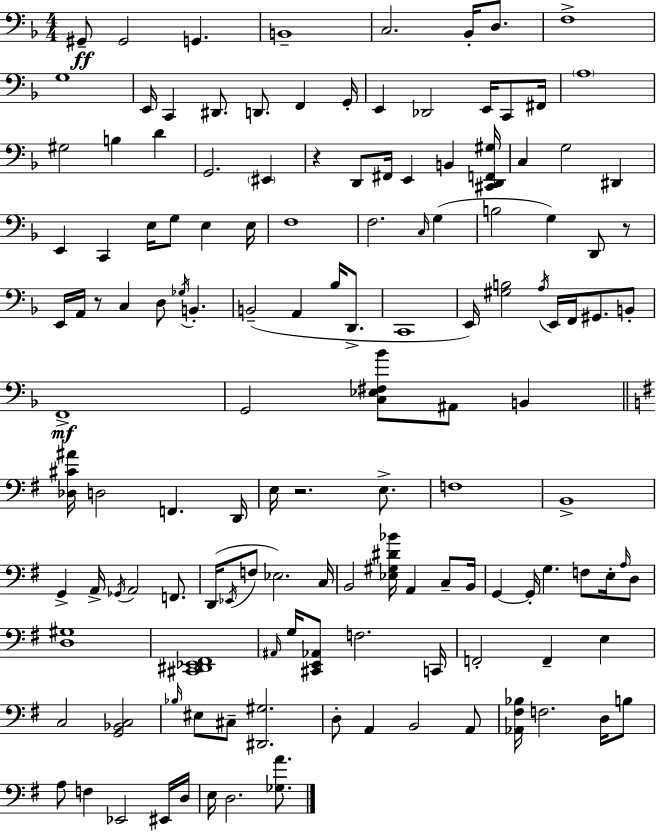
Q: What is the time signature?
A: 4/4